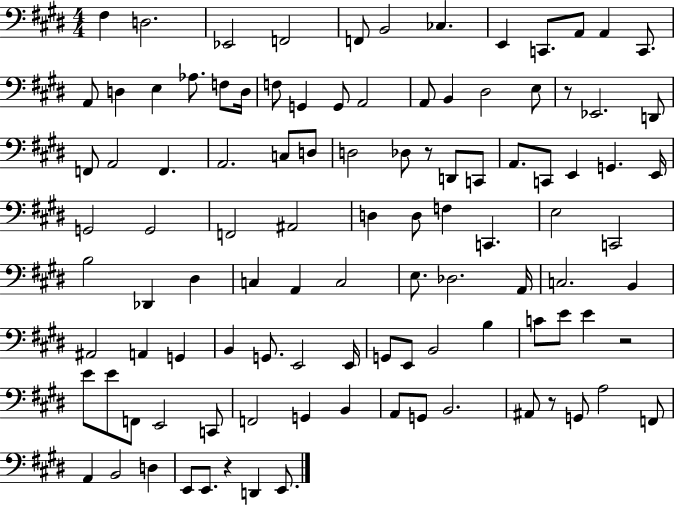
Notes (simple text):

F#3/q D3/h. Eb2/h F2/h F2/e B2/h Cb3/q. E2/q C2/e. A2/e A2/q C2/e. A2/e D3/q E3/q Ab3/e. F3/e D3/s F3/e G2/q G2/e A2/h A2/e B2/q D#3/h E3/e R/e Eb2/h. D2/e F2/e A2/h F2/q. A2/h. C3/e D3/e D3/h Db3/e R/e D2/e C2/e A2/e. C2/e E2/q G2/q. E2/s G2/h G2/h F2/h A#2/h D3/q D3/e F3/q C2/q. E3/h C2/h B3/h Db2/q D#3/q C3/q A2/q C3/h E3/e. Db3/h. A2/s C3/h. B2/q A#2/h A2/q G2/q B2/q G2/e. E2/h E2/s G2/e E2/e B2/h B3/q C4/e E4/e E4/q R/h E4/e E4/e F2/e E2/h C2/e F2/h G2/q B2/q A2/e G2/e B2/h. A#2/e R/e G2/e A3/h F2/e A2/q B2/h D3/q E2/e E2/e. R/q D2/q E2/e.